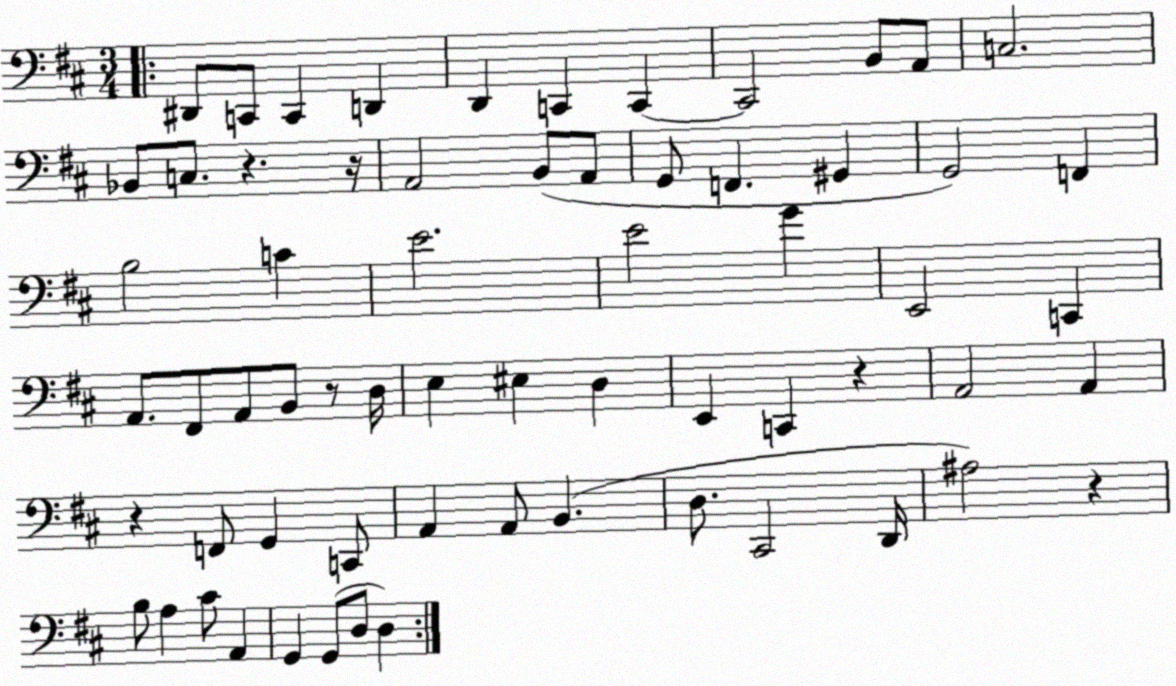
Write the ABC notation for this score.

X:1
T:
M:3/4
L:1/8
K:D clef=bass
|: ^D,, =C,, =C,,2 =D,,2 | D,,2 =C,,2 =C,,2- | =C,,4 B,, A,, | =C,6 |
_B,, =C,3/2 z3 z/2 | A,,4 (B,, A,, | G,, =F,,3 ^G,,2 | G,,4) =F,,2 |
B,4 =C2 | E6 | E4 G2 | E,,4 =C,,2 |
A,,3/2 F,, A,, B,, z D,/2 | E,2 ^E,2 D,2 | E,,2 =C,,2 z2 | A,,4 A,,2 |
z2 =F,, G,,2 =C,, | A,,2 A,, (B,,3 | D,3/2 C,,4 D,,/2 | ^A,4) z2 |
B, A,2 C A,,2 | G,,2 (G,, D, D,2) :|